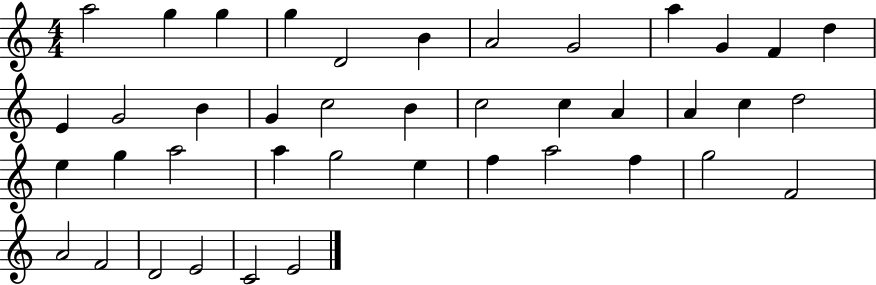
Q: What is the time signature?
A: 4/4